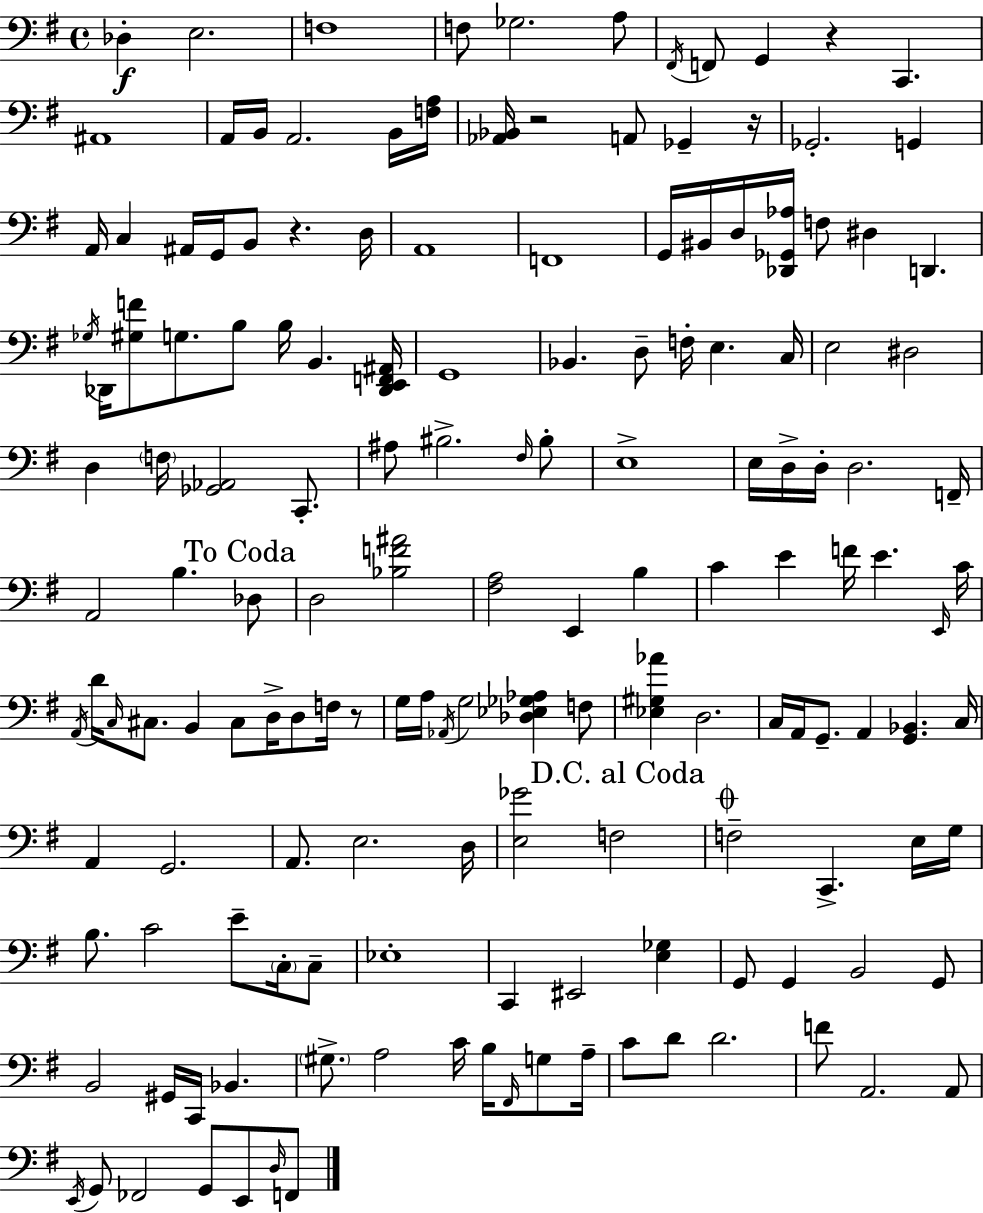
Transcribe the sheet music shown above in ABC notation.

X:1
T:
M:C
L:1/8
K:G clef=bass
!f!._D,2 E,6 | =F,8 | =F, _G,6 A, | {/F,,/2} =F,, G,,2 z2 C,,3 |
^A,,8 | A,,/2 B,,/2 A,,6 B,,/2 [=F,A,]/2 | [_A,,_B,,]/2 z4 =A,, !tenuto!_G,,2 z/2 | ._G,,6 =G,,2 |
A,,/2 C,2 ^A,,/2 G,,/2 B,, z3 D,/2 | A,,8 | =F,,8 | G,,/2 ^B,,/2 D,/2 [_D,,_G,,_A,]/2 =F, ^D,2 =D,,3 |
{/_G,/2} _D,,/2 [^G,=F] =G,3/2 B, B,/2 B,,3 [_D,,E,,=F,,^A,,]/2 | G,,8 | _B,,3 !tenuto!D, .=F,/2 E,3 C,/2 | E,4 ^D,4 |
D,2 =F,/2 [_G,,_A,,]4 .C,,3/2 | ^A, !accent!^B,6 {F,/2} .^B, | !accent!E,8 | E,/2 !accent!D,/2 .D,/2 D,6 !tenuto!=F,,/2 |
A,,4 B,3 _D, "^To Coda"| D,4 [_B,=F^A]4 | [F,A,]4 E,,2 B,2 | C2 E2 =F/2 E3 {E,,/2} C/2 |
{/A,,/2} D/2 {C,/2} ^C,3/2 B,,2 ^C, !accent!D,/2 D, =F,/2 z | G,/2 A,/2 {/_A,,/2} G,4 [_D,_E,_G,_A,]2 =F, | [_E,^G,_A]2 D,6 | C,/2 A,,/2 !tenuto!G,,3/2 A,,2 [G,,_B,,]3 C,/2 |
A,,2 G,,6 | A,,3/2 E,6 D,/2 | [E,_G]4 =F,4 "^D.C. al Coda"| !coda!!tenuto!=F,4 !accent!C,,3 E,/2 G,/2 |
B,3/2 C4 !tenuto!E .C,/2 !tenuto!C, | ._E,8 | C,,2 ^E,,4 [=E,_G,]2 | G,, G,,2 B,,4 G,, |
B,,4 ^G,,/2 C,,/2 _B,,3 | !accent!^G,3/2 A,4 C/2 B,/2 {F,,/2} =G, !tenuto!A,/2 | C D D6 | =F A,,6 A,, |
{/E,,/2} G,, _F,,4 G,, E,, {D,/2} =F,, |]